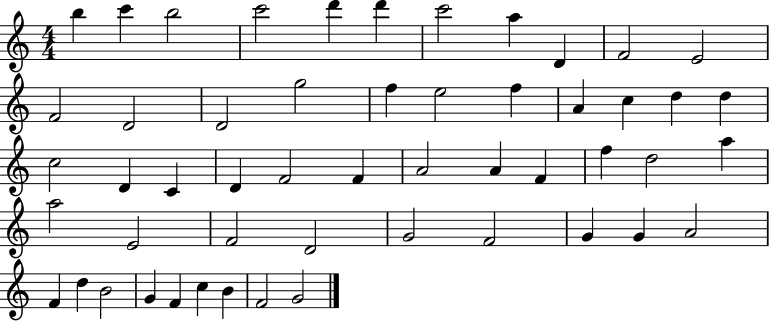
{
  \clef treble
  \numericTimeSignature
  \time 4/4
  \key c \major
  b''4 c'''4 b''2 | c'''2 d'''4 d'''4 | c'''2 a''4 d'4 | f'2 e'2 | \break f'2 d'2 | d'2 g''2 | f''4 e''2 f''4 | a'4 c''4 d''4 d''4 | \break c''2 d'4 c'4 | d'4 f'2 f'4 | a'2 a'4 f'4 | f''4 d''2 a''4 | \break a''2 e'2 | f'2 d'2 | g'2 f'2 | g'4 g'4 a'2 | \break f'4 d''4 b'2 | g'4 f'4 c''4 b'4 | f'2 g'2 | \bar "|."
}